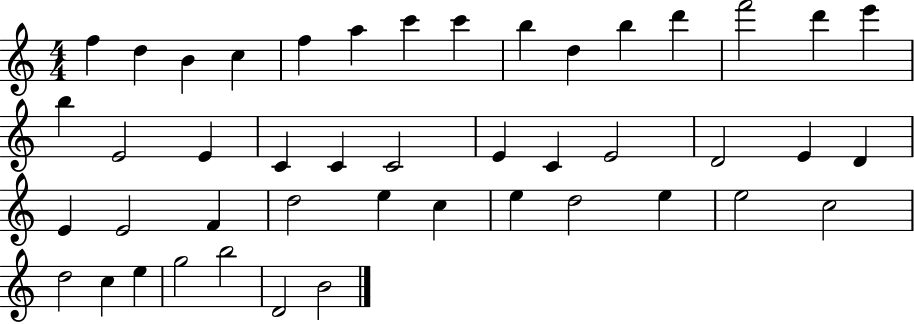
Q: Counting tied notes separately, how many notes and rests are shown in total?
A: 45